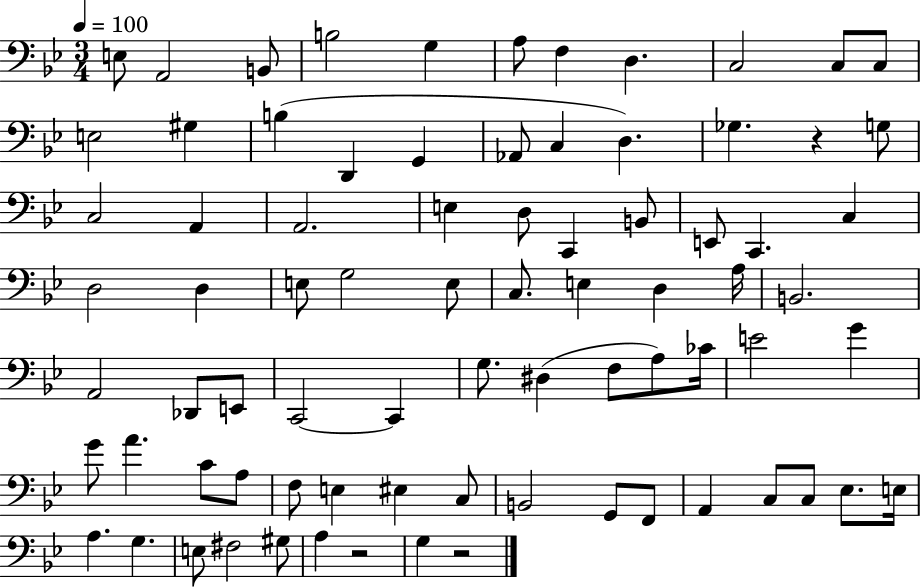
{
  \clef bass
  \numericTimeSignature
  \time 3/4
  \key bes \major
  \tempo 4 = 100
  e8 a,2 b,8 | b2 g4 | a8 f4 d4. | c2 c8 c8 | \break e2 gis4 | b4( d,4 g,4 | aes,8 c4 d4.) | ges4. r4 g8 | \break c2 a,4 | a,2. | e4 d8 c,4 b,8 | e,8 c,4. c4 | \break d2 d4 | e8 g2 e8 | c8. e4 d4 a16 | b,2. | \break a,2 des,8 e,8 | c,2~ c,4 | g8. dis4( f8 a8) ces'16 | e'2 g'4 | \break g'8 a'4. c'8 a8 | f8 e4 eis4 c8 | b,2 g,8 f,8 | a,4 c8 c8 ees8. e16 | \break a4. g4. | e8 fis2 gis8 | a4 r2 | g4 r2 | \break \bar "|."
}